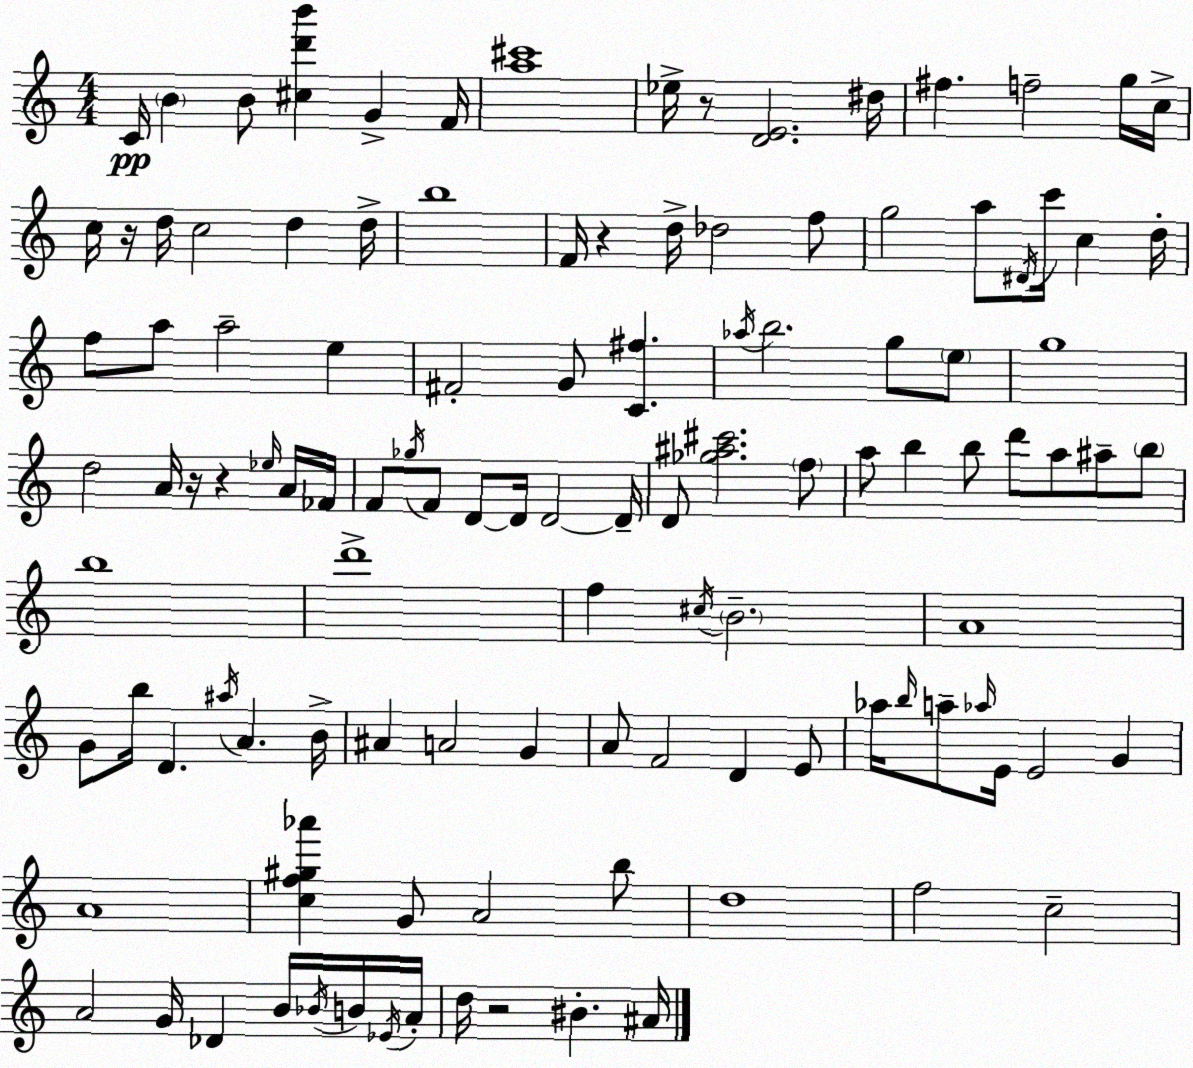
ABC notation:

X:1
T:
M:4/4
L:1/8
K:Am
!pp!C/2 B2 B [^cd'b']2 !accent!G2 F/2 | [a^c']8 | !accent!_e/2 z [D=E]6 ^d/2 | ^f3 !tenuto!=f4 g/2 !accent!c/2 |
c/2 z/2 d/2 c4 d2 !accent!d/2 | b8 | F/2 z2 !accent!d/2 _d4 f | g4 a {/^D/2} c'/2 c2 .=d/2 |
f a !tenuto!a4 e2 | .^F4 G [C^f]3 | {/_a/2} b6 g e | g8 |
d4 A/2 z/2 z2 {_e/2} A/2 _F/2 | F {/_g/2} F D- D/2 D4- !tenuto!D/2 | D [_g^a^c']6 f | a b2 b d' a !tenuto!^a b |
b8 | !accent!d'8 | f2 {/^c/2} !tenuto!B6 | A8 |
G b/2 D3 {/^a/2} =A3 !accent!B/2 | ^A2 =A4 G2 | A F4 D2 E | _a/2 {b/2} !tenuto!=a {_a/2} E/2 E4 G2 |
A8 | [cf^g_a']2 =G =A4 b | d8 | f4 !tenuto!c4 |
A4 G/2 _D2 B/2 {/_B/2} =B/2 {/_E/2} .A/2 | d/2 z4 .^B3 ^A/2 |]